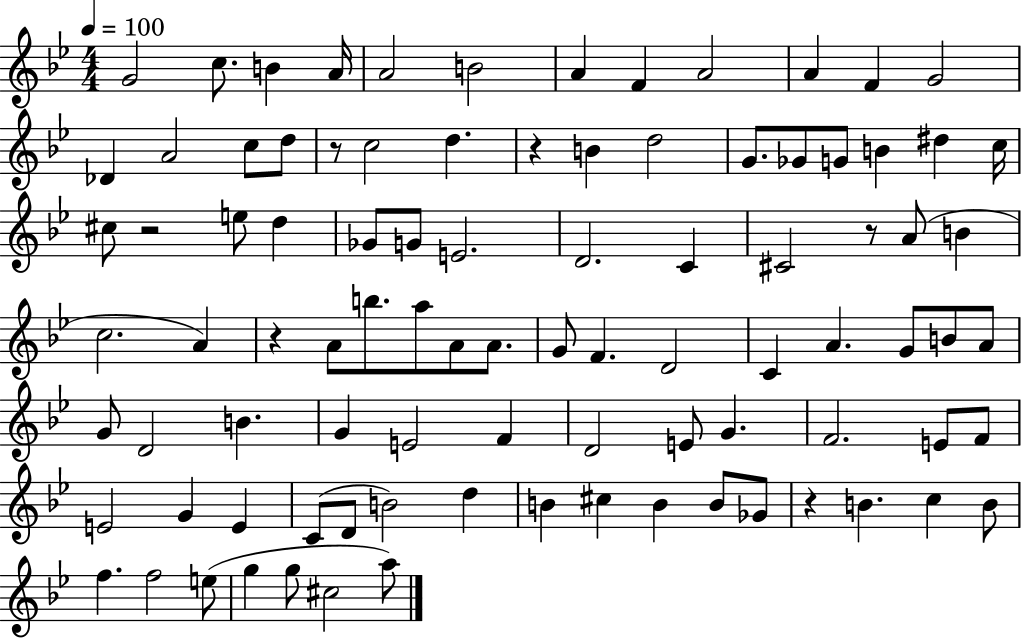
G4/h C5/e. B4/q A4/s A4/h B4/h A4/q F4/q A4/h A4/q F4/q G4/h Db4/q A4/h C5/e D5/e R/e C5/h D5/q. R/q B4/q D5/h G4/e. Gb4/e G4/e B4/q D#5/q C5/s C#5/e R/h E5/e D5/q Gb4/e G4/e E4/h. D4/h. C4/q C#4/h R/e A4/e B4/q C5/h. A4/q R/q A4/e B5/e. A5/e A4/e A4/e. G4/e F4/q. D4/h C4/q A4/q. G4/e B4/e A4/e G4/e D4/h B4/q. G4/q E4/h F4/q D4/h E4/e G4/q. F4/h. E4/e F4/e E4/h G4/q E4/q C4/e D4/e B4/h D5/q B4/q C#5/q B4/q B4/e Gb4/e R/q B4/q. C5/q B4/e F5/q. F5/h E5/e G5/q G5/e C#5/h A5/e